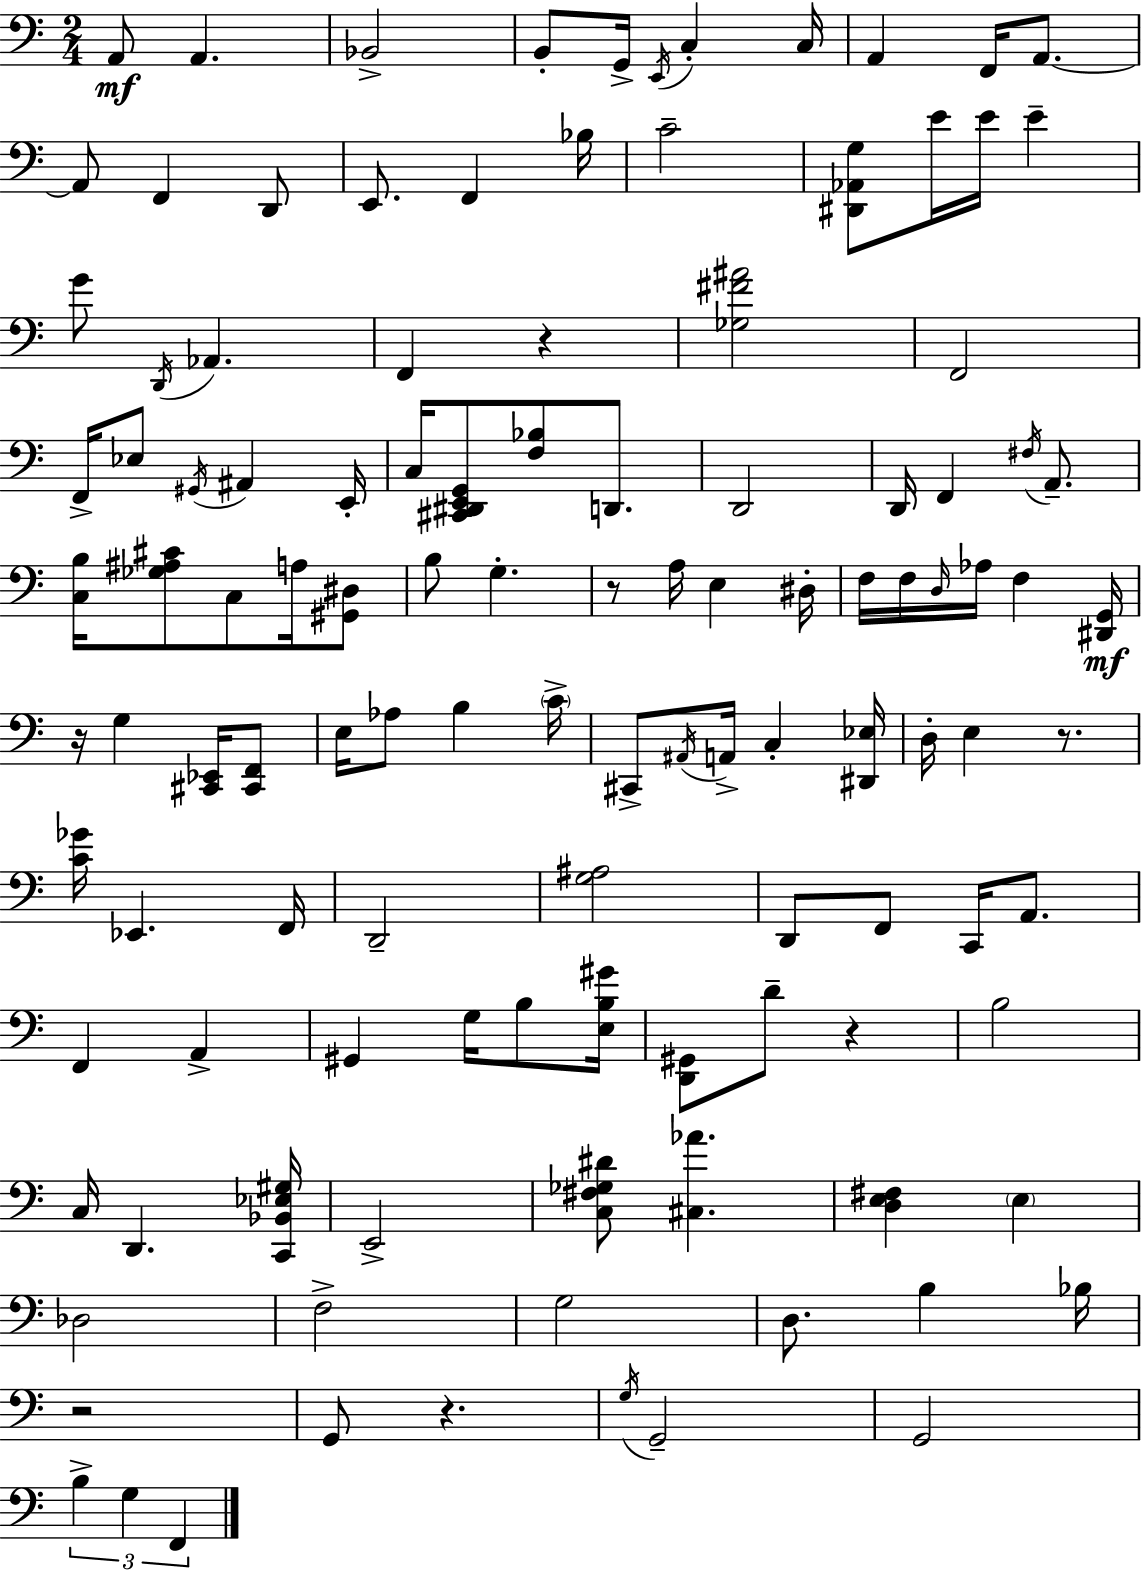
X:1
T:
M:2/4
L:1/8
K:C clef=bass
!mf!A,, A,,3 | !accent!_B,,4 | .B,, !accent!G,,/2 {/E,,/2} .C,2 C,/2 | A,,2 F,,/2 A,,3/2- |
A,, F,,2 D,, | E,,3/2 F,,2 _B,/2 | !tenuto!C4 | [^D,,_A,,G,] E/2 E/2 !tenuto!E2 |
G {/D,,/2} _A,,3 | F,,2 z2 | [_G,^F^A]4 | F,,4 |
!accent!F,,/2 _E, {/^G,,/2} ^A,,2 .=E,,/2 | C,/2 [^C,,^D,,E,,G,,] [F,_B,] =D,,3/2 | D,,4 | D,,/2 F,,2 {/^F,/2} !tenuto!A,,3/2 |
[C,B,]/2 [_G,^A,^C] =C, =A,/2 [^G,,^D,] | B, .G,3 | z A,/2 E,2 .^D,/2 | F,/2 F,/2 {D,/2} _A,/2 F,2 !mf![^D,,G,,]/2 |
z/2 G,2 [^C,,_E,,]/2 [^C,,F,,] | E,/2 _A, B,2 !accent!C/2 | !accent!^C,, {/^A,,/2} !accent!=A,,/2 .=C,2 [^D,,_E,]/2 | .D,/2 E,2 z3/2 |
[C_G]/2 _E,,3 F,,/2 | !tenuto!D,,4 | [G,^A,]4 | D,, F,, C,,/2 A,,3/2 |
F,,2 !accent!A,,2 | ^G,,2 =G,/2 B, [E,B,^G]/2 | [D,,^G,,] !tenuto!D z2 | B,4 |
C,/2 D,,3 [C,,_B,,_E,^G,]/2 | !accent!E,,4 | [C,^F,_G,^D] [^C,_A]3 | [D,E,^F,]2 E,2 |
_D,4 | !accent!F,4 | G,4 | D,3/2 B,2 _B,/2 |
z4 | G,, z3 | {/G,/2} !tenuto!G,,4 | G,,4 |
(3!accent!B,2 G,2 F,,2 |]